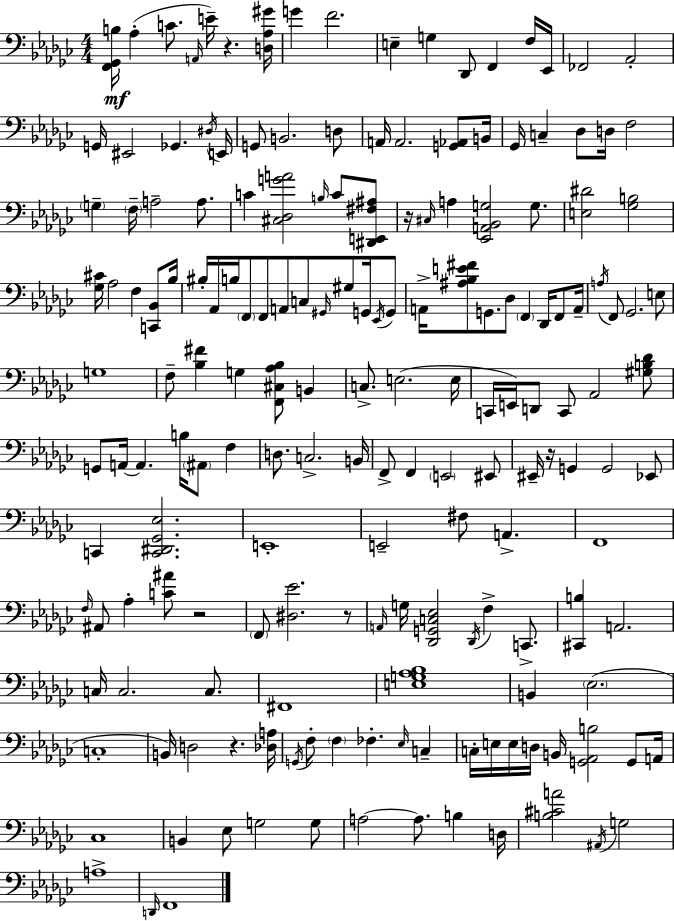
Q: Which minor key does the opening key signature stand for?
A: Eb minor